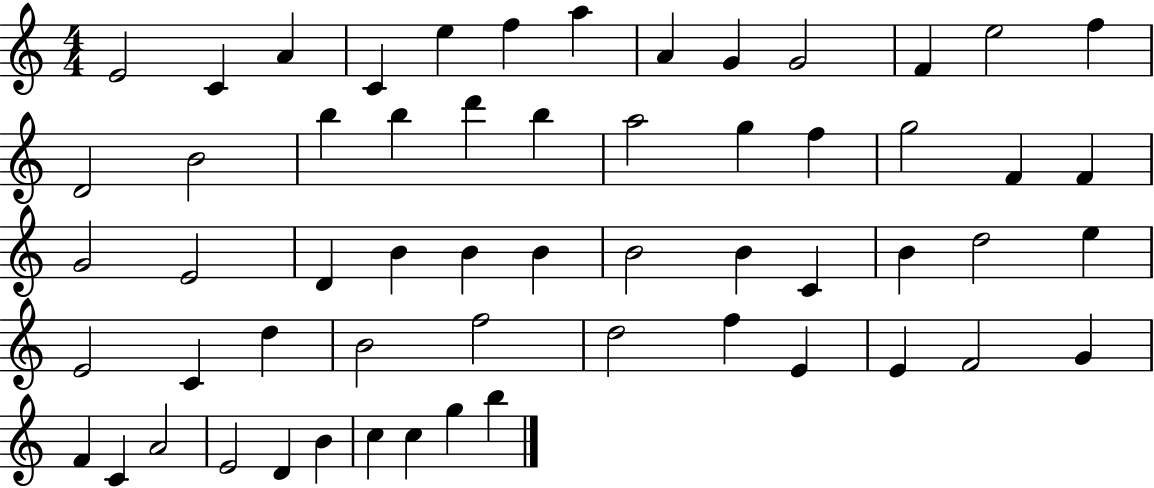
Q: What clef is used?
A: treble